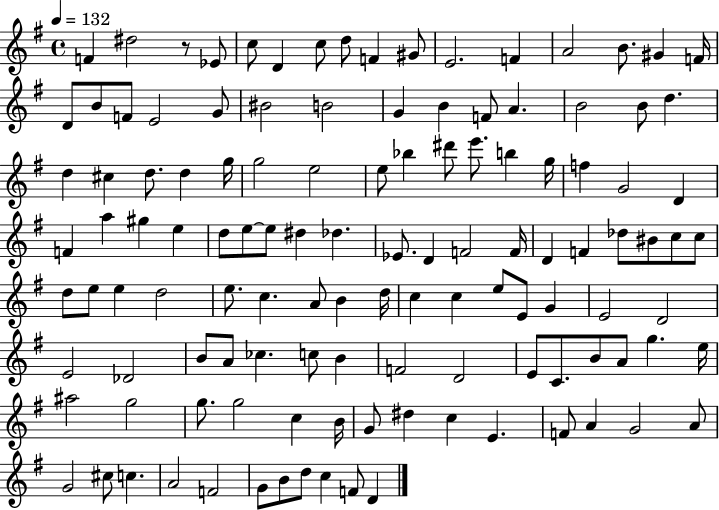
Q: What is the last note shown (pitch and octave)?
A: D4